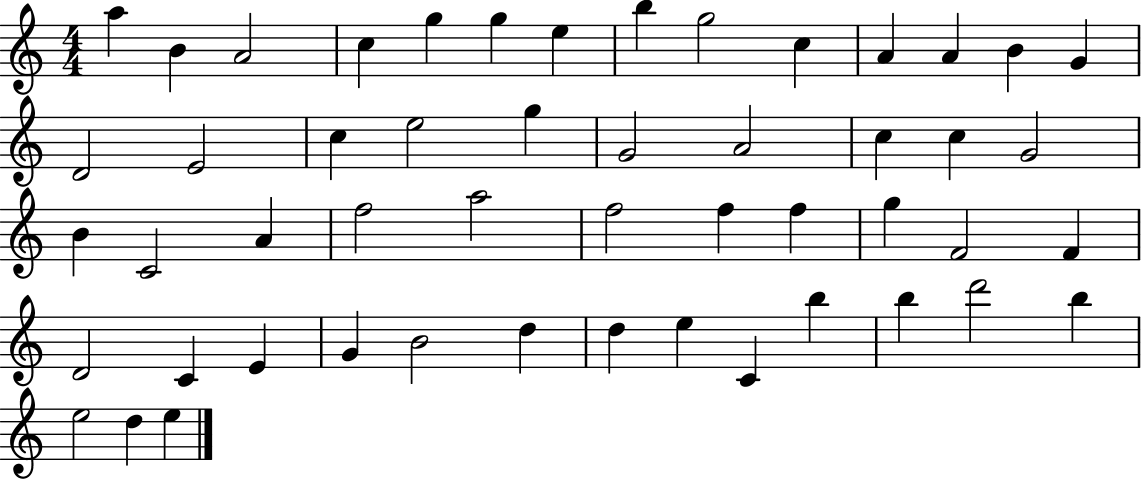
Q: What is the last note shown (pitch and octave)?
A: E5